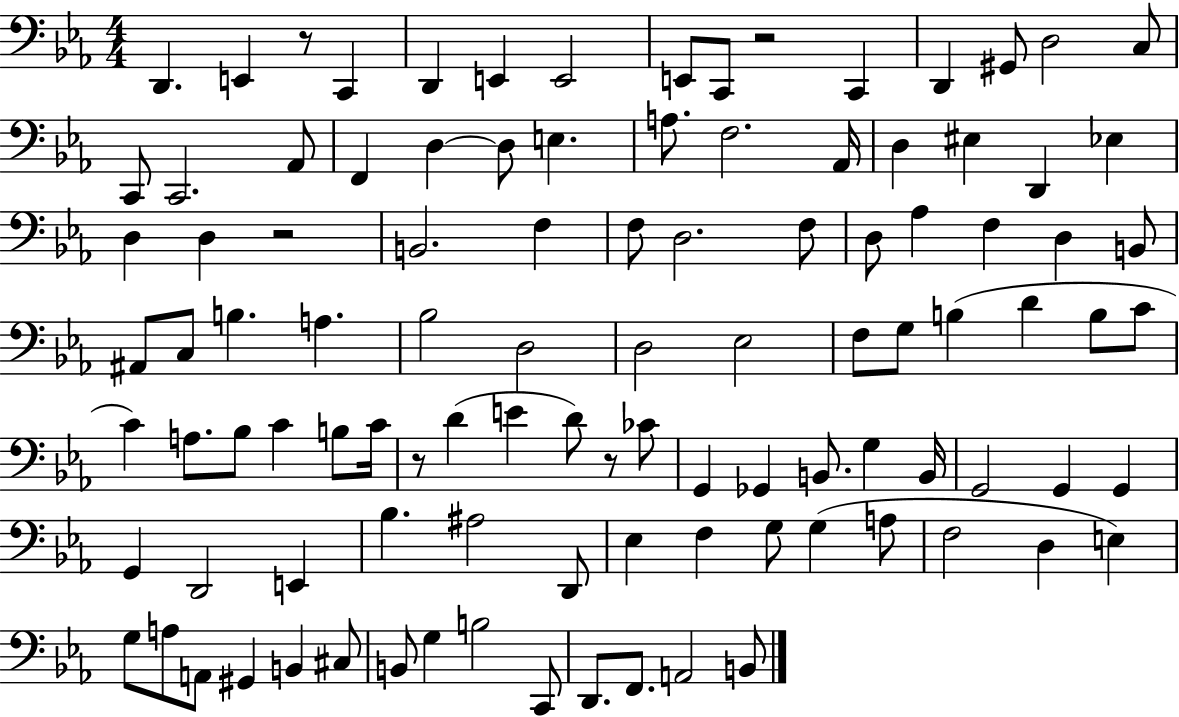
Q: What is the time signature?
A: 4/4